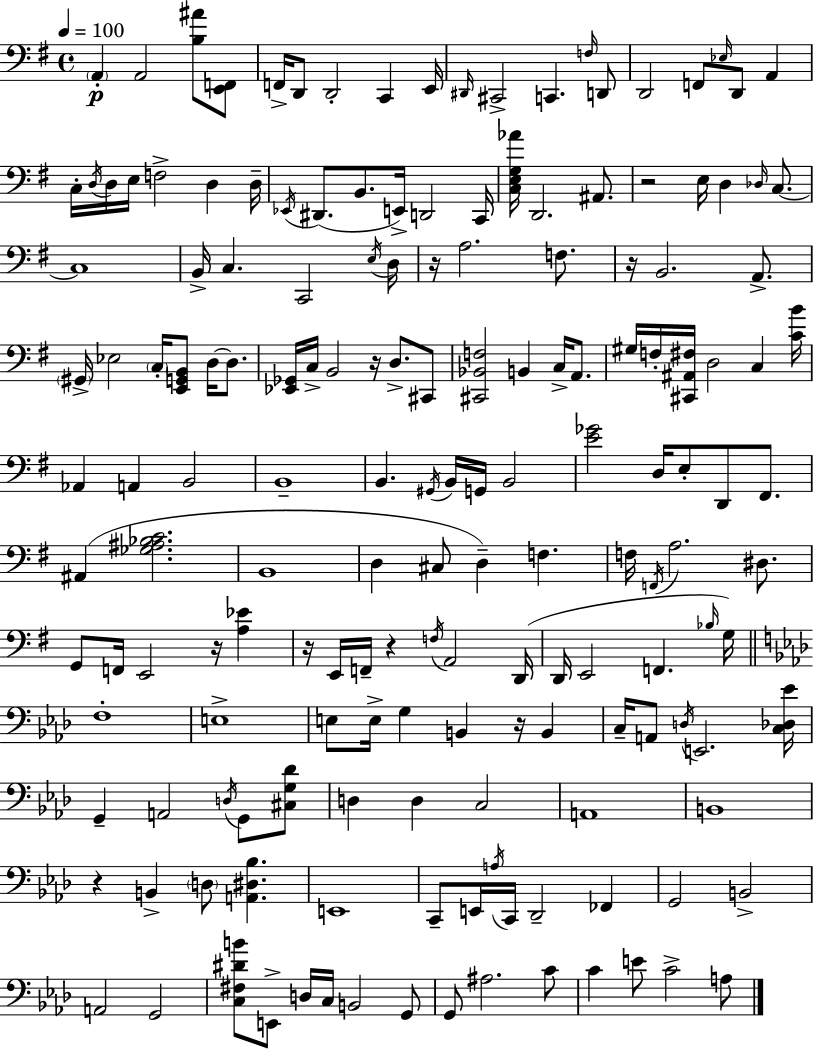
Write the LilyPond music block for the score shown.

{
  \clef bass
  \time 4/4
  \defaultTimeSignature
  \key g \major
  \tempo 4 = 100
  \parenthesize a,4-.\p a,2 <b ais'>8 <e, f,>8 | f,16-> d,8 d,2-. c,4 e,16 | \grace { dis,16 } cis,2-> c,4. \grace { f16 } d,8 | d,2 f,8 \grace { ees16 } d,8 a,4 | \break c16-. \acciaccatura { d16 } d16 e16 f2-> d4 d16-- | \acciaccatura { ees,16 } dis,8.( b,8. e,16->) d,2 c,16 | <c e g aes'>16 d,2. ais,8. | r2 e16 d4 \grace { des16 } c8.~ | \break c1 | b,16-> c4. c,2 \acciaccatura { e16 } d16 | r16 a2. f8. | r16 b,2. a,8.-> | \break \parenthesize gis,16-> ees2 \parenthesize c16-. <e, g, b,>8 d16~ d8. | <ees, ges,>16 c16-> b,2 r16 d8.-> cis,8 | <cis, bes, f>2 b,4 c16-> a,8. | gis16 f16-. <cis, ais, fis>16 d2 c4 <c' b'>16 | \break aes,4 a,4 b,2 | b,1-- | b,4. \acciaccatura { gis,16 } b,16 g,16 b,2 | <e' ges'>2 d16 e8-. d,8 fis,8. | \break ais,4( <ges ais bes c'>2. | b,1 | d4 cis8 d4--) f4. | f16 \acciaccatura { f,16 } a2. dis8. | \break g,8 f,16 e,2 r16 <a ees'>4 | r16 e,16 f,16-- r4 \acciaccatura { f16 } a,2 d,16( | d,16 e,2 f,4. \grace { bes16 } g16) | \bar "||" \break \key aes \major f1-. | e1-> | e8 e16-> g4 b,4 r16 b,4 | c16-- a,8 \acciaccatura { d16 } e,2. <c des ees'>16 | \break g,4-- a,2 \acciaccatura { d16 } g,8 <cis g des'>8 | d4 d4 c2 | a,1 | b,1 | \break r4 b,4-> \parenthesize d8 <a, dis bes>4. | e,1 | c,8-- e,16 \acciaccatura { a16 } c,16 des,2-- fes,4 | g,2 b,2-> | \break a,2 g,2 | <c fis dis' b'>8 e,8-> d16 c16 b,2 g,8 | g,8 ais2. c'8 | c'4 e'8 c'2-> a8 | \break \bar "|."
}